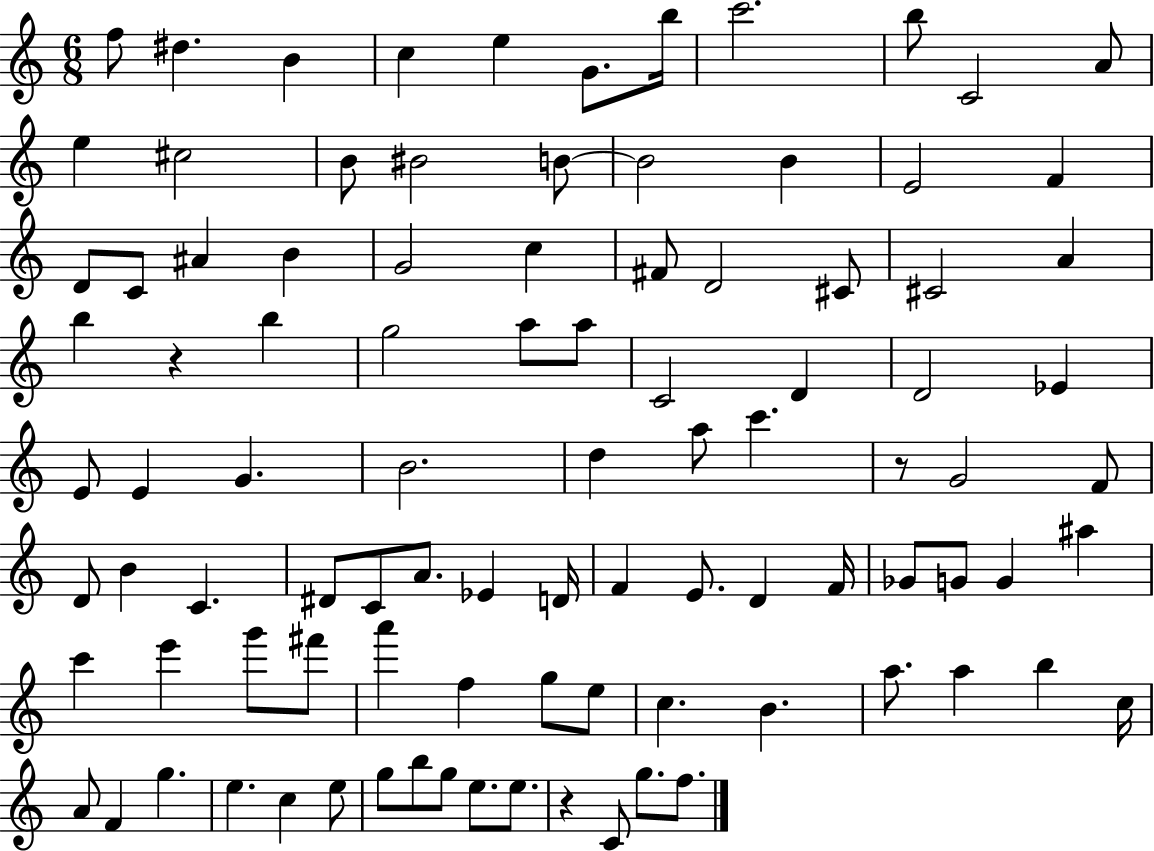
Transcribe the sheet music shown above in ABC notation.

X:1
T:
M:6/8
L:1/8
K:C
f ^d3 B2 | c2 e2 G3/2 b/2 | c'6 | b C4 A |
e2 ^c4 | B ^B4 =B- | B4 B2 | E4 F2 |
D C ^A2 B2 | G4 c2 | ^F D4 ^C | ^C4 A2 |
b2 z2 b2 | g4 a a | C4 D2 | D4 _E2 |
E E2 G3 | B6 | d2 a c'3 | z G4 F |
D B2 C3 | ^D C A3/2 _E2 =D/2 | F2 E3/2 D2 F/2 | _G =G =G2 ^a2 |
c'2 e'2 g' ^f' | a'2 f2 g e | c3 B3 | a3/2 a2 b2 c/2 |
A F2 g3 | e3 c2 e | g b g e3/2 e3/2 | z2 C g3/2 f3/2 |]